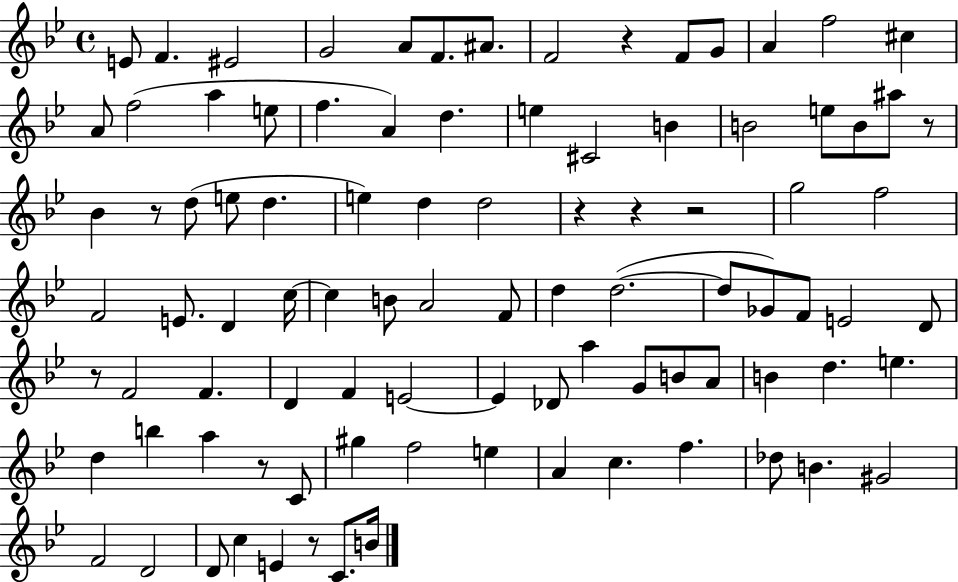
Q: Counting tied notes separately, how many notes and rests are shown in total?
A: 94